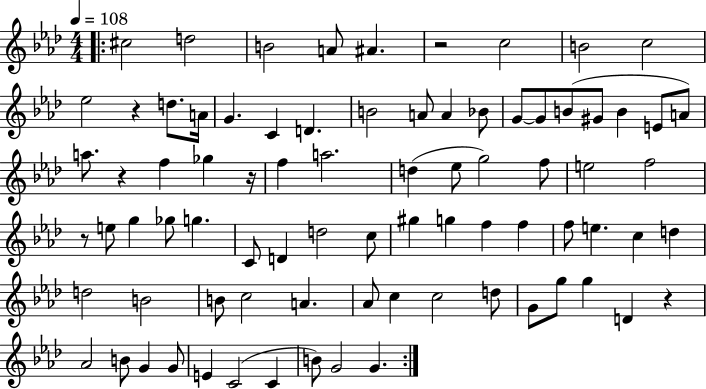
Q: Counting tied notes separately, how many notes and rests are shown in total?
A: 81